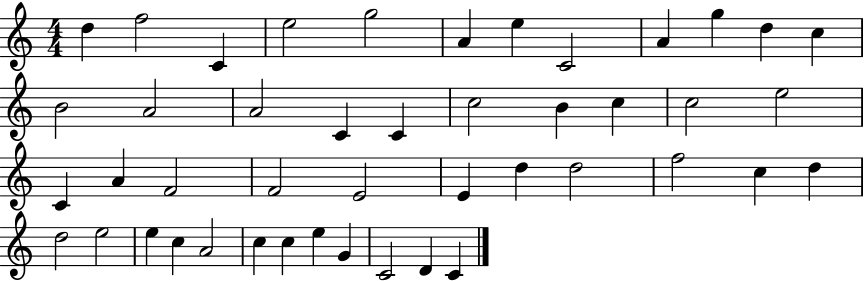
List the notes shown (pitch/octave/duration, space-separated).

D5/q F5/h C4/q E5/h G5/h A4/q E5/q C4/h A4/q G5/q D5/q C5/q B4/h A4/h A4/h C4/q C4/q C5/h B4/q C5/q C5/h E5/h C4/q A4/q F4/h F4/h E4/h E4/q D5/q D5/h F5/h C5/q D5/q D5/h E5/h E5/q C5/q A4/h C5/q C5/q E5/q G4/q C4/h D4/q C4/q